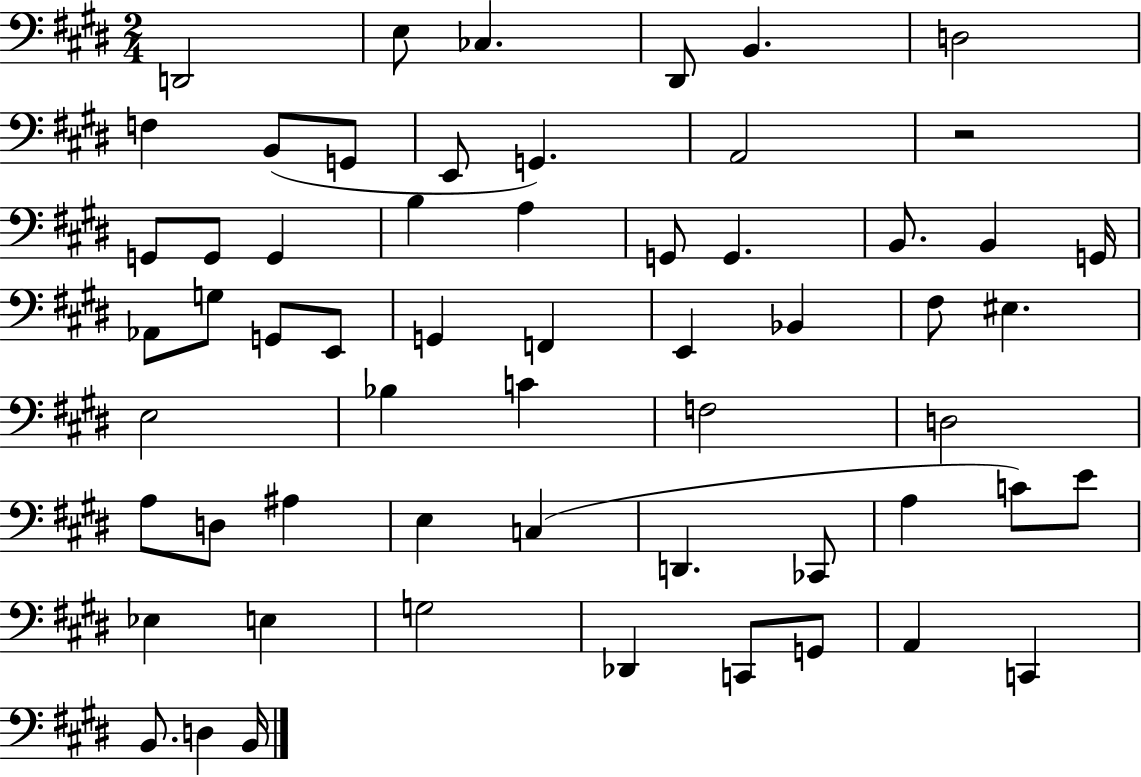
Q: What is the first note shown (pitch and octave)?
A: D2